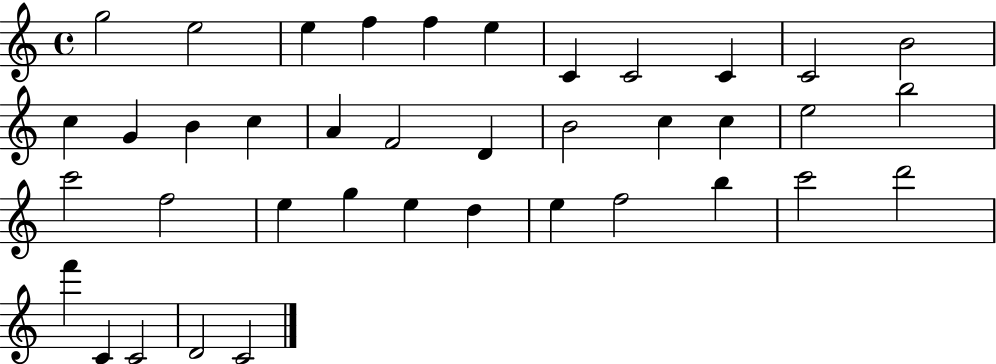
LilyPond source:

{
  \clef treble
  \time 4/4
  \defaultTimeSignature
  \key c \major
  g''2 e''2 | e''4 f''4 f''4 e''4 | c'4 c'2 c'4 | c'2 b'2 | \break c''4 g'4 b'4 c''4 | a'4 f'2 d'4 | b'2 c''4 c''4 | e''2 b''2 | \break c'''2 f''2 | e''4 g''4 e''4 d''4 | e''4 f''2 b''4 | c'''2 d'''2 | \break f'''4 c'4 c'2 | d'2 c'2 | \bar "|."
}